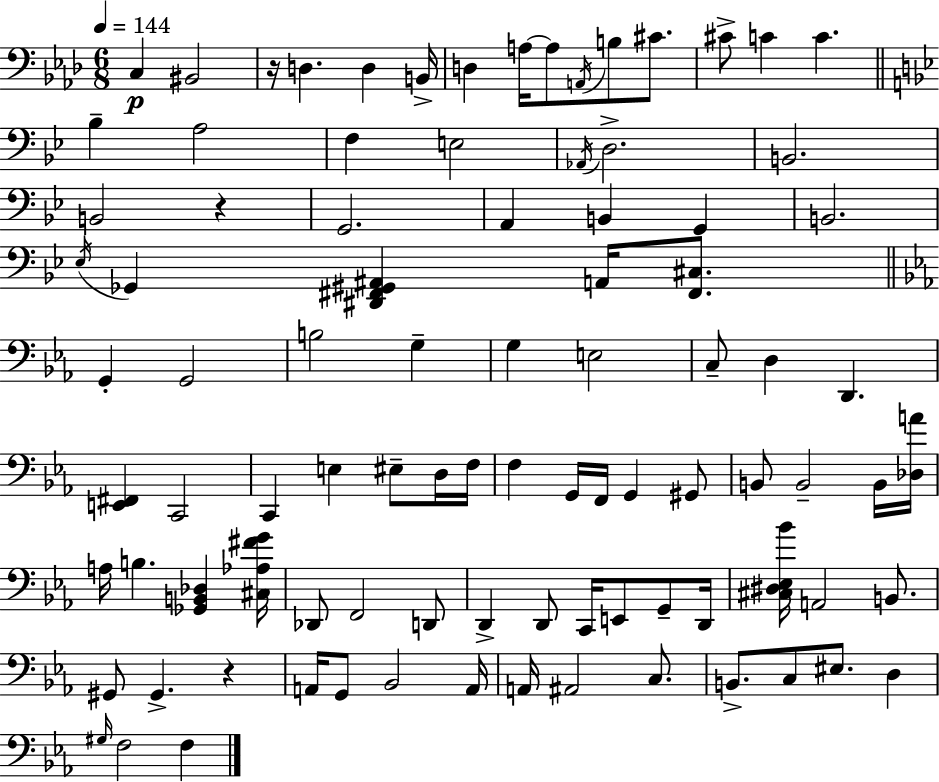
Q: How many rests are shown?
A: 3